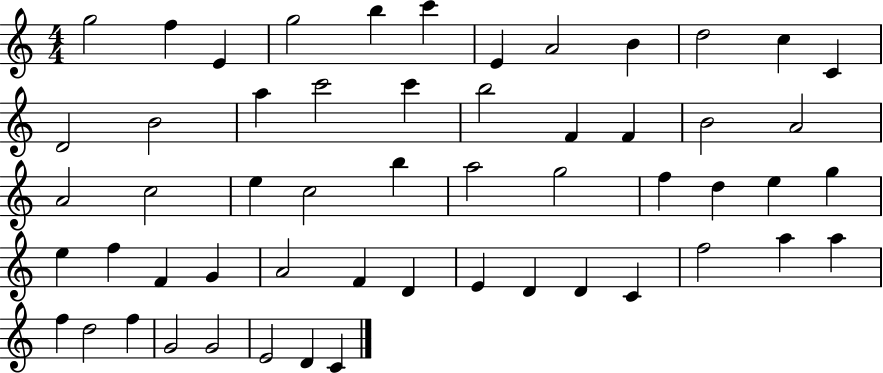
{
  \clef treble
  \numericTimeSignature
  \time 4/4
  \key c \major
  g''2 f''4 e'4 | g''2 b''4 c'''4 | e'4 a'2 b'4 | d''2 c''4 c'4 | \break d'2 b'2 | a''4 c'''2 c'''4 | b''2 f'4 f'4 | b'2 a'2 | \break a'2 c''2 | e''4 c''2 b''4 | a''2 g''2 | f''4 d''4 e''4 g''4 | \break e''4 f''4 f'4 g'4 | a'2 f'4 d'4 | e'4 d'4 d'4 c'4 | f''2 a''4 a''4 | \break f''4 d''2 f''4 | g'2 g'2 | e'2 d'4 c'4 | \bar "|."
}